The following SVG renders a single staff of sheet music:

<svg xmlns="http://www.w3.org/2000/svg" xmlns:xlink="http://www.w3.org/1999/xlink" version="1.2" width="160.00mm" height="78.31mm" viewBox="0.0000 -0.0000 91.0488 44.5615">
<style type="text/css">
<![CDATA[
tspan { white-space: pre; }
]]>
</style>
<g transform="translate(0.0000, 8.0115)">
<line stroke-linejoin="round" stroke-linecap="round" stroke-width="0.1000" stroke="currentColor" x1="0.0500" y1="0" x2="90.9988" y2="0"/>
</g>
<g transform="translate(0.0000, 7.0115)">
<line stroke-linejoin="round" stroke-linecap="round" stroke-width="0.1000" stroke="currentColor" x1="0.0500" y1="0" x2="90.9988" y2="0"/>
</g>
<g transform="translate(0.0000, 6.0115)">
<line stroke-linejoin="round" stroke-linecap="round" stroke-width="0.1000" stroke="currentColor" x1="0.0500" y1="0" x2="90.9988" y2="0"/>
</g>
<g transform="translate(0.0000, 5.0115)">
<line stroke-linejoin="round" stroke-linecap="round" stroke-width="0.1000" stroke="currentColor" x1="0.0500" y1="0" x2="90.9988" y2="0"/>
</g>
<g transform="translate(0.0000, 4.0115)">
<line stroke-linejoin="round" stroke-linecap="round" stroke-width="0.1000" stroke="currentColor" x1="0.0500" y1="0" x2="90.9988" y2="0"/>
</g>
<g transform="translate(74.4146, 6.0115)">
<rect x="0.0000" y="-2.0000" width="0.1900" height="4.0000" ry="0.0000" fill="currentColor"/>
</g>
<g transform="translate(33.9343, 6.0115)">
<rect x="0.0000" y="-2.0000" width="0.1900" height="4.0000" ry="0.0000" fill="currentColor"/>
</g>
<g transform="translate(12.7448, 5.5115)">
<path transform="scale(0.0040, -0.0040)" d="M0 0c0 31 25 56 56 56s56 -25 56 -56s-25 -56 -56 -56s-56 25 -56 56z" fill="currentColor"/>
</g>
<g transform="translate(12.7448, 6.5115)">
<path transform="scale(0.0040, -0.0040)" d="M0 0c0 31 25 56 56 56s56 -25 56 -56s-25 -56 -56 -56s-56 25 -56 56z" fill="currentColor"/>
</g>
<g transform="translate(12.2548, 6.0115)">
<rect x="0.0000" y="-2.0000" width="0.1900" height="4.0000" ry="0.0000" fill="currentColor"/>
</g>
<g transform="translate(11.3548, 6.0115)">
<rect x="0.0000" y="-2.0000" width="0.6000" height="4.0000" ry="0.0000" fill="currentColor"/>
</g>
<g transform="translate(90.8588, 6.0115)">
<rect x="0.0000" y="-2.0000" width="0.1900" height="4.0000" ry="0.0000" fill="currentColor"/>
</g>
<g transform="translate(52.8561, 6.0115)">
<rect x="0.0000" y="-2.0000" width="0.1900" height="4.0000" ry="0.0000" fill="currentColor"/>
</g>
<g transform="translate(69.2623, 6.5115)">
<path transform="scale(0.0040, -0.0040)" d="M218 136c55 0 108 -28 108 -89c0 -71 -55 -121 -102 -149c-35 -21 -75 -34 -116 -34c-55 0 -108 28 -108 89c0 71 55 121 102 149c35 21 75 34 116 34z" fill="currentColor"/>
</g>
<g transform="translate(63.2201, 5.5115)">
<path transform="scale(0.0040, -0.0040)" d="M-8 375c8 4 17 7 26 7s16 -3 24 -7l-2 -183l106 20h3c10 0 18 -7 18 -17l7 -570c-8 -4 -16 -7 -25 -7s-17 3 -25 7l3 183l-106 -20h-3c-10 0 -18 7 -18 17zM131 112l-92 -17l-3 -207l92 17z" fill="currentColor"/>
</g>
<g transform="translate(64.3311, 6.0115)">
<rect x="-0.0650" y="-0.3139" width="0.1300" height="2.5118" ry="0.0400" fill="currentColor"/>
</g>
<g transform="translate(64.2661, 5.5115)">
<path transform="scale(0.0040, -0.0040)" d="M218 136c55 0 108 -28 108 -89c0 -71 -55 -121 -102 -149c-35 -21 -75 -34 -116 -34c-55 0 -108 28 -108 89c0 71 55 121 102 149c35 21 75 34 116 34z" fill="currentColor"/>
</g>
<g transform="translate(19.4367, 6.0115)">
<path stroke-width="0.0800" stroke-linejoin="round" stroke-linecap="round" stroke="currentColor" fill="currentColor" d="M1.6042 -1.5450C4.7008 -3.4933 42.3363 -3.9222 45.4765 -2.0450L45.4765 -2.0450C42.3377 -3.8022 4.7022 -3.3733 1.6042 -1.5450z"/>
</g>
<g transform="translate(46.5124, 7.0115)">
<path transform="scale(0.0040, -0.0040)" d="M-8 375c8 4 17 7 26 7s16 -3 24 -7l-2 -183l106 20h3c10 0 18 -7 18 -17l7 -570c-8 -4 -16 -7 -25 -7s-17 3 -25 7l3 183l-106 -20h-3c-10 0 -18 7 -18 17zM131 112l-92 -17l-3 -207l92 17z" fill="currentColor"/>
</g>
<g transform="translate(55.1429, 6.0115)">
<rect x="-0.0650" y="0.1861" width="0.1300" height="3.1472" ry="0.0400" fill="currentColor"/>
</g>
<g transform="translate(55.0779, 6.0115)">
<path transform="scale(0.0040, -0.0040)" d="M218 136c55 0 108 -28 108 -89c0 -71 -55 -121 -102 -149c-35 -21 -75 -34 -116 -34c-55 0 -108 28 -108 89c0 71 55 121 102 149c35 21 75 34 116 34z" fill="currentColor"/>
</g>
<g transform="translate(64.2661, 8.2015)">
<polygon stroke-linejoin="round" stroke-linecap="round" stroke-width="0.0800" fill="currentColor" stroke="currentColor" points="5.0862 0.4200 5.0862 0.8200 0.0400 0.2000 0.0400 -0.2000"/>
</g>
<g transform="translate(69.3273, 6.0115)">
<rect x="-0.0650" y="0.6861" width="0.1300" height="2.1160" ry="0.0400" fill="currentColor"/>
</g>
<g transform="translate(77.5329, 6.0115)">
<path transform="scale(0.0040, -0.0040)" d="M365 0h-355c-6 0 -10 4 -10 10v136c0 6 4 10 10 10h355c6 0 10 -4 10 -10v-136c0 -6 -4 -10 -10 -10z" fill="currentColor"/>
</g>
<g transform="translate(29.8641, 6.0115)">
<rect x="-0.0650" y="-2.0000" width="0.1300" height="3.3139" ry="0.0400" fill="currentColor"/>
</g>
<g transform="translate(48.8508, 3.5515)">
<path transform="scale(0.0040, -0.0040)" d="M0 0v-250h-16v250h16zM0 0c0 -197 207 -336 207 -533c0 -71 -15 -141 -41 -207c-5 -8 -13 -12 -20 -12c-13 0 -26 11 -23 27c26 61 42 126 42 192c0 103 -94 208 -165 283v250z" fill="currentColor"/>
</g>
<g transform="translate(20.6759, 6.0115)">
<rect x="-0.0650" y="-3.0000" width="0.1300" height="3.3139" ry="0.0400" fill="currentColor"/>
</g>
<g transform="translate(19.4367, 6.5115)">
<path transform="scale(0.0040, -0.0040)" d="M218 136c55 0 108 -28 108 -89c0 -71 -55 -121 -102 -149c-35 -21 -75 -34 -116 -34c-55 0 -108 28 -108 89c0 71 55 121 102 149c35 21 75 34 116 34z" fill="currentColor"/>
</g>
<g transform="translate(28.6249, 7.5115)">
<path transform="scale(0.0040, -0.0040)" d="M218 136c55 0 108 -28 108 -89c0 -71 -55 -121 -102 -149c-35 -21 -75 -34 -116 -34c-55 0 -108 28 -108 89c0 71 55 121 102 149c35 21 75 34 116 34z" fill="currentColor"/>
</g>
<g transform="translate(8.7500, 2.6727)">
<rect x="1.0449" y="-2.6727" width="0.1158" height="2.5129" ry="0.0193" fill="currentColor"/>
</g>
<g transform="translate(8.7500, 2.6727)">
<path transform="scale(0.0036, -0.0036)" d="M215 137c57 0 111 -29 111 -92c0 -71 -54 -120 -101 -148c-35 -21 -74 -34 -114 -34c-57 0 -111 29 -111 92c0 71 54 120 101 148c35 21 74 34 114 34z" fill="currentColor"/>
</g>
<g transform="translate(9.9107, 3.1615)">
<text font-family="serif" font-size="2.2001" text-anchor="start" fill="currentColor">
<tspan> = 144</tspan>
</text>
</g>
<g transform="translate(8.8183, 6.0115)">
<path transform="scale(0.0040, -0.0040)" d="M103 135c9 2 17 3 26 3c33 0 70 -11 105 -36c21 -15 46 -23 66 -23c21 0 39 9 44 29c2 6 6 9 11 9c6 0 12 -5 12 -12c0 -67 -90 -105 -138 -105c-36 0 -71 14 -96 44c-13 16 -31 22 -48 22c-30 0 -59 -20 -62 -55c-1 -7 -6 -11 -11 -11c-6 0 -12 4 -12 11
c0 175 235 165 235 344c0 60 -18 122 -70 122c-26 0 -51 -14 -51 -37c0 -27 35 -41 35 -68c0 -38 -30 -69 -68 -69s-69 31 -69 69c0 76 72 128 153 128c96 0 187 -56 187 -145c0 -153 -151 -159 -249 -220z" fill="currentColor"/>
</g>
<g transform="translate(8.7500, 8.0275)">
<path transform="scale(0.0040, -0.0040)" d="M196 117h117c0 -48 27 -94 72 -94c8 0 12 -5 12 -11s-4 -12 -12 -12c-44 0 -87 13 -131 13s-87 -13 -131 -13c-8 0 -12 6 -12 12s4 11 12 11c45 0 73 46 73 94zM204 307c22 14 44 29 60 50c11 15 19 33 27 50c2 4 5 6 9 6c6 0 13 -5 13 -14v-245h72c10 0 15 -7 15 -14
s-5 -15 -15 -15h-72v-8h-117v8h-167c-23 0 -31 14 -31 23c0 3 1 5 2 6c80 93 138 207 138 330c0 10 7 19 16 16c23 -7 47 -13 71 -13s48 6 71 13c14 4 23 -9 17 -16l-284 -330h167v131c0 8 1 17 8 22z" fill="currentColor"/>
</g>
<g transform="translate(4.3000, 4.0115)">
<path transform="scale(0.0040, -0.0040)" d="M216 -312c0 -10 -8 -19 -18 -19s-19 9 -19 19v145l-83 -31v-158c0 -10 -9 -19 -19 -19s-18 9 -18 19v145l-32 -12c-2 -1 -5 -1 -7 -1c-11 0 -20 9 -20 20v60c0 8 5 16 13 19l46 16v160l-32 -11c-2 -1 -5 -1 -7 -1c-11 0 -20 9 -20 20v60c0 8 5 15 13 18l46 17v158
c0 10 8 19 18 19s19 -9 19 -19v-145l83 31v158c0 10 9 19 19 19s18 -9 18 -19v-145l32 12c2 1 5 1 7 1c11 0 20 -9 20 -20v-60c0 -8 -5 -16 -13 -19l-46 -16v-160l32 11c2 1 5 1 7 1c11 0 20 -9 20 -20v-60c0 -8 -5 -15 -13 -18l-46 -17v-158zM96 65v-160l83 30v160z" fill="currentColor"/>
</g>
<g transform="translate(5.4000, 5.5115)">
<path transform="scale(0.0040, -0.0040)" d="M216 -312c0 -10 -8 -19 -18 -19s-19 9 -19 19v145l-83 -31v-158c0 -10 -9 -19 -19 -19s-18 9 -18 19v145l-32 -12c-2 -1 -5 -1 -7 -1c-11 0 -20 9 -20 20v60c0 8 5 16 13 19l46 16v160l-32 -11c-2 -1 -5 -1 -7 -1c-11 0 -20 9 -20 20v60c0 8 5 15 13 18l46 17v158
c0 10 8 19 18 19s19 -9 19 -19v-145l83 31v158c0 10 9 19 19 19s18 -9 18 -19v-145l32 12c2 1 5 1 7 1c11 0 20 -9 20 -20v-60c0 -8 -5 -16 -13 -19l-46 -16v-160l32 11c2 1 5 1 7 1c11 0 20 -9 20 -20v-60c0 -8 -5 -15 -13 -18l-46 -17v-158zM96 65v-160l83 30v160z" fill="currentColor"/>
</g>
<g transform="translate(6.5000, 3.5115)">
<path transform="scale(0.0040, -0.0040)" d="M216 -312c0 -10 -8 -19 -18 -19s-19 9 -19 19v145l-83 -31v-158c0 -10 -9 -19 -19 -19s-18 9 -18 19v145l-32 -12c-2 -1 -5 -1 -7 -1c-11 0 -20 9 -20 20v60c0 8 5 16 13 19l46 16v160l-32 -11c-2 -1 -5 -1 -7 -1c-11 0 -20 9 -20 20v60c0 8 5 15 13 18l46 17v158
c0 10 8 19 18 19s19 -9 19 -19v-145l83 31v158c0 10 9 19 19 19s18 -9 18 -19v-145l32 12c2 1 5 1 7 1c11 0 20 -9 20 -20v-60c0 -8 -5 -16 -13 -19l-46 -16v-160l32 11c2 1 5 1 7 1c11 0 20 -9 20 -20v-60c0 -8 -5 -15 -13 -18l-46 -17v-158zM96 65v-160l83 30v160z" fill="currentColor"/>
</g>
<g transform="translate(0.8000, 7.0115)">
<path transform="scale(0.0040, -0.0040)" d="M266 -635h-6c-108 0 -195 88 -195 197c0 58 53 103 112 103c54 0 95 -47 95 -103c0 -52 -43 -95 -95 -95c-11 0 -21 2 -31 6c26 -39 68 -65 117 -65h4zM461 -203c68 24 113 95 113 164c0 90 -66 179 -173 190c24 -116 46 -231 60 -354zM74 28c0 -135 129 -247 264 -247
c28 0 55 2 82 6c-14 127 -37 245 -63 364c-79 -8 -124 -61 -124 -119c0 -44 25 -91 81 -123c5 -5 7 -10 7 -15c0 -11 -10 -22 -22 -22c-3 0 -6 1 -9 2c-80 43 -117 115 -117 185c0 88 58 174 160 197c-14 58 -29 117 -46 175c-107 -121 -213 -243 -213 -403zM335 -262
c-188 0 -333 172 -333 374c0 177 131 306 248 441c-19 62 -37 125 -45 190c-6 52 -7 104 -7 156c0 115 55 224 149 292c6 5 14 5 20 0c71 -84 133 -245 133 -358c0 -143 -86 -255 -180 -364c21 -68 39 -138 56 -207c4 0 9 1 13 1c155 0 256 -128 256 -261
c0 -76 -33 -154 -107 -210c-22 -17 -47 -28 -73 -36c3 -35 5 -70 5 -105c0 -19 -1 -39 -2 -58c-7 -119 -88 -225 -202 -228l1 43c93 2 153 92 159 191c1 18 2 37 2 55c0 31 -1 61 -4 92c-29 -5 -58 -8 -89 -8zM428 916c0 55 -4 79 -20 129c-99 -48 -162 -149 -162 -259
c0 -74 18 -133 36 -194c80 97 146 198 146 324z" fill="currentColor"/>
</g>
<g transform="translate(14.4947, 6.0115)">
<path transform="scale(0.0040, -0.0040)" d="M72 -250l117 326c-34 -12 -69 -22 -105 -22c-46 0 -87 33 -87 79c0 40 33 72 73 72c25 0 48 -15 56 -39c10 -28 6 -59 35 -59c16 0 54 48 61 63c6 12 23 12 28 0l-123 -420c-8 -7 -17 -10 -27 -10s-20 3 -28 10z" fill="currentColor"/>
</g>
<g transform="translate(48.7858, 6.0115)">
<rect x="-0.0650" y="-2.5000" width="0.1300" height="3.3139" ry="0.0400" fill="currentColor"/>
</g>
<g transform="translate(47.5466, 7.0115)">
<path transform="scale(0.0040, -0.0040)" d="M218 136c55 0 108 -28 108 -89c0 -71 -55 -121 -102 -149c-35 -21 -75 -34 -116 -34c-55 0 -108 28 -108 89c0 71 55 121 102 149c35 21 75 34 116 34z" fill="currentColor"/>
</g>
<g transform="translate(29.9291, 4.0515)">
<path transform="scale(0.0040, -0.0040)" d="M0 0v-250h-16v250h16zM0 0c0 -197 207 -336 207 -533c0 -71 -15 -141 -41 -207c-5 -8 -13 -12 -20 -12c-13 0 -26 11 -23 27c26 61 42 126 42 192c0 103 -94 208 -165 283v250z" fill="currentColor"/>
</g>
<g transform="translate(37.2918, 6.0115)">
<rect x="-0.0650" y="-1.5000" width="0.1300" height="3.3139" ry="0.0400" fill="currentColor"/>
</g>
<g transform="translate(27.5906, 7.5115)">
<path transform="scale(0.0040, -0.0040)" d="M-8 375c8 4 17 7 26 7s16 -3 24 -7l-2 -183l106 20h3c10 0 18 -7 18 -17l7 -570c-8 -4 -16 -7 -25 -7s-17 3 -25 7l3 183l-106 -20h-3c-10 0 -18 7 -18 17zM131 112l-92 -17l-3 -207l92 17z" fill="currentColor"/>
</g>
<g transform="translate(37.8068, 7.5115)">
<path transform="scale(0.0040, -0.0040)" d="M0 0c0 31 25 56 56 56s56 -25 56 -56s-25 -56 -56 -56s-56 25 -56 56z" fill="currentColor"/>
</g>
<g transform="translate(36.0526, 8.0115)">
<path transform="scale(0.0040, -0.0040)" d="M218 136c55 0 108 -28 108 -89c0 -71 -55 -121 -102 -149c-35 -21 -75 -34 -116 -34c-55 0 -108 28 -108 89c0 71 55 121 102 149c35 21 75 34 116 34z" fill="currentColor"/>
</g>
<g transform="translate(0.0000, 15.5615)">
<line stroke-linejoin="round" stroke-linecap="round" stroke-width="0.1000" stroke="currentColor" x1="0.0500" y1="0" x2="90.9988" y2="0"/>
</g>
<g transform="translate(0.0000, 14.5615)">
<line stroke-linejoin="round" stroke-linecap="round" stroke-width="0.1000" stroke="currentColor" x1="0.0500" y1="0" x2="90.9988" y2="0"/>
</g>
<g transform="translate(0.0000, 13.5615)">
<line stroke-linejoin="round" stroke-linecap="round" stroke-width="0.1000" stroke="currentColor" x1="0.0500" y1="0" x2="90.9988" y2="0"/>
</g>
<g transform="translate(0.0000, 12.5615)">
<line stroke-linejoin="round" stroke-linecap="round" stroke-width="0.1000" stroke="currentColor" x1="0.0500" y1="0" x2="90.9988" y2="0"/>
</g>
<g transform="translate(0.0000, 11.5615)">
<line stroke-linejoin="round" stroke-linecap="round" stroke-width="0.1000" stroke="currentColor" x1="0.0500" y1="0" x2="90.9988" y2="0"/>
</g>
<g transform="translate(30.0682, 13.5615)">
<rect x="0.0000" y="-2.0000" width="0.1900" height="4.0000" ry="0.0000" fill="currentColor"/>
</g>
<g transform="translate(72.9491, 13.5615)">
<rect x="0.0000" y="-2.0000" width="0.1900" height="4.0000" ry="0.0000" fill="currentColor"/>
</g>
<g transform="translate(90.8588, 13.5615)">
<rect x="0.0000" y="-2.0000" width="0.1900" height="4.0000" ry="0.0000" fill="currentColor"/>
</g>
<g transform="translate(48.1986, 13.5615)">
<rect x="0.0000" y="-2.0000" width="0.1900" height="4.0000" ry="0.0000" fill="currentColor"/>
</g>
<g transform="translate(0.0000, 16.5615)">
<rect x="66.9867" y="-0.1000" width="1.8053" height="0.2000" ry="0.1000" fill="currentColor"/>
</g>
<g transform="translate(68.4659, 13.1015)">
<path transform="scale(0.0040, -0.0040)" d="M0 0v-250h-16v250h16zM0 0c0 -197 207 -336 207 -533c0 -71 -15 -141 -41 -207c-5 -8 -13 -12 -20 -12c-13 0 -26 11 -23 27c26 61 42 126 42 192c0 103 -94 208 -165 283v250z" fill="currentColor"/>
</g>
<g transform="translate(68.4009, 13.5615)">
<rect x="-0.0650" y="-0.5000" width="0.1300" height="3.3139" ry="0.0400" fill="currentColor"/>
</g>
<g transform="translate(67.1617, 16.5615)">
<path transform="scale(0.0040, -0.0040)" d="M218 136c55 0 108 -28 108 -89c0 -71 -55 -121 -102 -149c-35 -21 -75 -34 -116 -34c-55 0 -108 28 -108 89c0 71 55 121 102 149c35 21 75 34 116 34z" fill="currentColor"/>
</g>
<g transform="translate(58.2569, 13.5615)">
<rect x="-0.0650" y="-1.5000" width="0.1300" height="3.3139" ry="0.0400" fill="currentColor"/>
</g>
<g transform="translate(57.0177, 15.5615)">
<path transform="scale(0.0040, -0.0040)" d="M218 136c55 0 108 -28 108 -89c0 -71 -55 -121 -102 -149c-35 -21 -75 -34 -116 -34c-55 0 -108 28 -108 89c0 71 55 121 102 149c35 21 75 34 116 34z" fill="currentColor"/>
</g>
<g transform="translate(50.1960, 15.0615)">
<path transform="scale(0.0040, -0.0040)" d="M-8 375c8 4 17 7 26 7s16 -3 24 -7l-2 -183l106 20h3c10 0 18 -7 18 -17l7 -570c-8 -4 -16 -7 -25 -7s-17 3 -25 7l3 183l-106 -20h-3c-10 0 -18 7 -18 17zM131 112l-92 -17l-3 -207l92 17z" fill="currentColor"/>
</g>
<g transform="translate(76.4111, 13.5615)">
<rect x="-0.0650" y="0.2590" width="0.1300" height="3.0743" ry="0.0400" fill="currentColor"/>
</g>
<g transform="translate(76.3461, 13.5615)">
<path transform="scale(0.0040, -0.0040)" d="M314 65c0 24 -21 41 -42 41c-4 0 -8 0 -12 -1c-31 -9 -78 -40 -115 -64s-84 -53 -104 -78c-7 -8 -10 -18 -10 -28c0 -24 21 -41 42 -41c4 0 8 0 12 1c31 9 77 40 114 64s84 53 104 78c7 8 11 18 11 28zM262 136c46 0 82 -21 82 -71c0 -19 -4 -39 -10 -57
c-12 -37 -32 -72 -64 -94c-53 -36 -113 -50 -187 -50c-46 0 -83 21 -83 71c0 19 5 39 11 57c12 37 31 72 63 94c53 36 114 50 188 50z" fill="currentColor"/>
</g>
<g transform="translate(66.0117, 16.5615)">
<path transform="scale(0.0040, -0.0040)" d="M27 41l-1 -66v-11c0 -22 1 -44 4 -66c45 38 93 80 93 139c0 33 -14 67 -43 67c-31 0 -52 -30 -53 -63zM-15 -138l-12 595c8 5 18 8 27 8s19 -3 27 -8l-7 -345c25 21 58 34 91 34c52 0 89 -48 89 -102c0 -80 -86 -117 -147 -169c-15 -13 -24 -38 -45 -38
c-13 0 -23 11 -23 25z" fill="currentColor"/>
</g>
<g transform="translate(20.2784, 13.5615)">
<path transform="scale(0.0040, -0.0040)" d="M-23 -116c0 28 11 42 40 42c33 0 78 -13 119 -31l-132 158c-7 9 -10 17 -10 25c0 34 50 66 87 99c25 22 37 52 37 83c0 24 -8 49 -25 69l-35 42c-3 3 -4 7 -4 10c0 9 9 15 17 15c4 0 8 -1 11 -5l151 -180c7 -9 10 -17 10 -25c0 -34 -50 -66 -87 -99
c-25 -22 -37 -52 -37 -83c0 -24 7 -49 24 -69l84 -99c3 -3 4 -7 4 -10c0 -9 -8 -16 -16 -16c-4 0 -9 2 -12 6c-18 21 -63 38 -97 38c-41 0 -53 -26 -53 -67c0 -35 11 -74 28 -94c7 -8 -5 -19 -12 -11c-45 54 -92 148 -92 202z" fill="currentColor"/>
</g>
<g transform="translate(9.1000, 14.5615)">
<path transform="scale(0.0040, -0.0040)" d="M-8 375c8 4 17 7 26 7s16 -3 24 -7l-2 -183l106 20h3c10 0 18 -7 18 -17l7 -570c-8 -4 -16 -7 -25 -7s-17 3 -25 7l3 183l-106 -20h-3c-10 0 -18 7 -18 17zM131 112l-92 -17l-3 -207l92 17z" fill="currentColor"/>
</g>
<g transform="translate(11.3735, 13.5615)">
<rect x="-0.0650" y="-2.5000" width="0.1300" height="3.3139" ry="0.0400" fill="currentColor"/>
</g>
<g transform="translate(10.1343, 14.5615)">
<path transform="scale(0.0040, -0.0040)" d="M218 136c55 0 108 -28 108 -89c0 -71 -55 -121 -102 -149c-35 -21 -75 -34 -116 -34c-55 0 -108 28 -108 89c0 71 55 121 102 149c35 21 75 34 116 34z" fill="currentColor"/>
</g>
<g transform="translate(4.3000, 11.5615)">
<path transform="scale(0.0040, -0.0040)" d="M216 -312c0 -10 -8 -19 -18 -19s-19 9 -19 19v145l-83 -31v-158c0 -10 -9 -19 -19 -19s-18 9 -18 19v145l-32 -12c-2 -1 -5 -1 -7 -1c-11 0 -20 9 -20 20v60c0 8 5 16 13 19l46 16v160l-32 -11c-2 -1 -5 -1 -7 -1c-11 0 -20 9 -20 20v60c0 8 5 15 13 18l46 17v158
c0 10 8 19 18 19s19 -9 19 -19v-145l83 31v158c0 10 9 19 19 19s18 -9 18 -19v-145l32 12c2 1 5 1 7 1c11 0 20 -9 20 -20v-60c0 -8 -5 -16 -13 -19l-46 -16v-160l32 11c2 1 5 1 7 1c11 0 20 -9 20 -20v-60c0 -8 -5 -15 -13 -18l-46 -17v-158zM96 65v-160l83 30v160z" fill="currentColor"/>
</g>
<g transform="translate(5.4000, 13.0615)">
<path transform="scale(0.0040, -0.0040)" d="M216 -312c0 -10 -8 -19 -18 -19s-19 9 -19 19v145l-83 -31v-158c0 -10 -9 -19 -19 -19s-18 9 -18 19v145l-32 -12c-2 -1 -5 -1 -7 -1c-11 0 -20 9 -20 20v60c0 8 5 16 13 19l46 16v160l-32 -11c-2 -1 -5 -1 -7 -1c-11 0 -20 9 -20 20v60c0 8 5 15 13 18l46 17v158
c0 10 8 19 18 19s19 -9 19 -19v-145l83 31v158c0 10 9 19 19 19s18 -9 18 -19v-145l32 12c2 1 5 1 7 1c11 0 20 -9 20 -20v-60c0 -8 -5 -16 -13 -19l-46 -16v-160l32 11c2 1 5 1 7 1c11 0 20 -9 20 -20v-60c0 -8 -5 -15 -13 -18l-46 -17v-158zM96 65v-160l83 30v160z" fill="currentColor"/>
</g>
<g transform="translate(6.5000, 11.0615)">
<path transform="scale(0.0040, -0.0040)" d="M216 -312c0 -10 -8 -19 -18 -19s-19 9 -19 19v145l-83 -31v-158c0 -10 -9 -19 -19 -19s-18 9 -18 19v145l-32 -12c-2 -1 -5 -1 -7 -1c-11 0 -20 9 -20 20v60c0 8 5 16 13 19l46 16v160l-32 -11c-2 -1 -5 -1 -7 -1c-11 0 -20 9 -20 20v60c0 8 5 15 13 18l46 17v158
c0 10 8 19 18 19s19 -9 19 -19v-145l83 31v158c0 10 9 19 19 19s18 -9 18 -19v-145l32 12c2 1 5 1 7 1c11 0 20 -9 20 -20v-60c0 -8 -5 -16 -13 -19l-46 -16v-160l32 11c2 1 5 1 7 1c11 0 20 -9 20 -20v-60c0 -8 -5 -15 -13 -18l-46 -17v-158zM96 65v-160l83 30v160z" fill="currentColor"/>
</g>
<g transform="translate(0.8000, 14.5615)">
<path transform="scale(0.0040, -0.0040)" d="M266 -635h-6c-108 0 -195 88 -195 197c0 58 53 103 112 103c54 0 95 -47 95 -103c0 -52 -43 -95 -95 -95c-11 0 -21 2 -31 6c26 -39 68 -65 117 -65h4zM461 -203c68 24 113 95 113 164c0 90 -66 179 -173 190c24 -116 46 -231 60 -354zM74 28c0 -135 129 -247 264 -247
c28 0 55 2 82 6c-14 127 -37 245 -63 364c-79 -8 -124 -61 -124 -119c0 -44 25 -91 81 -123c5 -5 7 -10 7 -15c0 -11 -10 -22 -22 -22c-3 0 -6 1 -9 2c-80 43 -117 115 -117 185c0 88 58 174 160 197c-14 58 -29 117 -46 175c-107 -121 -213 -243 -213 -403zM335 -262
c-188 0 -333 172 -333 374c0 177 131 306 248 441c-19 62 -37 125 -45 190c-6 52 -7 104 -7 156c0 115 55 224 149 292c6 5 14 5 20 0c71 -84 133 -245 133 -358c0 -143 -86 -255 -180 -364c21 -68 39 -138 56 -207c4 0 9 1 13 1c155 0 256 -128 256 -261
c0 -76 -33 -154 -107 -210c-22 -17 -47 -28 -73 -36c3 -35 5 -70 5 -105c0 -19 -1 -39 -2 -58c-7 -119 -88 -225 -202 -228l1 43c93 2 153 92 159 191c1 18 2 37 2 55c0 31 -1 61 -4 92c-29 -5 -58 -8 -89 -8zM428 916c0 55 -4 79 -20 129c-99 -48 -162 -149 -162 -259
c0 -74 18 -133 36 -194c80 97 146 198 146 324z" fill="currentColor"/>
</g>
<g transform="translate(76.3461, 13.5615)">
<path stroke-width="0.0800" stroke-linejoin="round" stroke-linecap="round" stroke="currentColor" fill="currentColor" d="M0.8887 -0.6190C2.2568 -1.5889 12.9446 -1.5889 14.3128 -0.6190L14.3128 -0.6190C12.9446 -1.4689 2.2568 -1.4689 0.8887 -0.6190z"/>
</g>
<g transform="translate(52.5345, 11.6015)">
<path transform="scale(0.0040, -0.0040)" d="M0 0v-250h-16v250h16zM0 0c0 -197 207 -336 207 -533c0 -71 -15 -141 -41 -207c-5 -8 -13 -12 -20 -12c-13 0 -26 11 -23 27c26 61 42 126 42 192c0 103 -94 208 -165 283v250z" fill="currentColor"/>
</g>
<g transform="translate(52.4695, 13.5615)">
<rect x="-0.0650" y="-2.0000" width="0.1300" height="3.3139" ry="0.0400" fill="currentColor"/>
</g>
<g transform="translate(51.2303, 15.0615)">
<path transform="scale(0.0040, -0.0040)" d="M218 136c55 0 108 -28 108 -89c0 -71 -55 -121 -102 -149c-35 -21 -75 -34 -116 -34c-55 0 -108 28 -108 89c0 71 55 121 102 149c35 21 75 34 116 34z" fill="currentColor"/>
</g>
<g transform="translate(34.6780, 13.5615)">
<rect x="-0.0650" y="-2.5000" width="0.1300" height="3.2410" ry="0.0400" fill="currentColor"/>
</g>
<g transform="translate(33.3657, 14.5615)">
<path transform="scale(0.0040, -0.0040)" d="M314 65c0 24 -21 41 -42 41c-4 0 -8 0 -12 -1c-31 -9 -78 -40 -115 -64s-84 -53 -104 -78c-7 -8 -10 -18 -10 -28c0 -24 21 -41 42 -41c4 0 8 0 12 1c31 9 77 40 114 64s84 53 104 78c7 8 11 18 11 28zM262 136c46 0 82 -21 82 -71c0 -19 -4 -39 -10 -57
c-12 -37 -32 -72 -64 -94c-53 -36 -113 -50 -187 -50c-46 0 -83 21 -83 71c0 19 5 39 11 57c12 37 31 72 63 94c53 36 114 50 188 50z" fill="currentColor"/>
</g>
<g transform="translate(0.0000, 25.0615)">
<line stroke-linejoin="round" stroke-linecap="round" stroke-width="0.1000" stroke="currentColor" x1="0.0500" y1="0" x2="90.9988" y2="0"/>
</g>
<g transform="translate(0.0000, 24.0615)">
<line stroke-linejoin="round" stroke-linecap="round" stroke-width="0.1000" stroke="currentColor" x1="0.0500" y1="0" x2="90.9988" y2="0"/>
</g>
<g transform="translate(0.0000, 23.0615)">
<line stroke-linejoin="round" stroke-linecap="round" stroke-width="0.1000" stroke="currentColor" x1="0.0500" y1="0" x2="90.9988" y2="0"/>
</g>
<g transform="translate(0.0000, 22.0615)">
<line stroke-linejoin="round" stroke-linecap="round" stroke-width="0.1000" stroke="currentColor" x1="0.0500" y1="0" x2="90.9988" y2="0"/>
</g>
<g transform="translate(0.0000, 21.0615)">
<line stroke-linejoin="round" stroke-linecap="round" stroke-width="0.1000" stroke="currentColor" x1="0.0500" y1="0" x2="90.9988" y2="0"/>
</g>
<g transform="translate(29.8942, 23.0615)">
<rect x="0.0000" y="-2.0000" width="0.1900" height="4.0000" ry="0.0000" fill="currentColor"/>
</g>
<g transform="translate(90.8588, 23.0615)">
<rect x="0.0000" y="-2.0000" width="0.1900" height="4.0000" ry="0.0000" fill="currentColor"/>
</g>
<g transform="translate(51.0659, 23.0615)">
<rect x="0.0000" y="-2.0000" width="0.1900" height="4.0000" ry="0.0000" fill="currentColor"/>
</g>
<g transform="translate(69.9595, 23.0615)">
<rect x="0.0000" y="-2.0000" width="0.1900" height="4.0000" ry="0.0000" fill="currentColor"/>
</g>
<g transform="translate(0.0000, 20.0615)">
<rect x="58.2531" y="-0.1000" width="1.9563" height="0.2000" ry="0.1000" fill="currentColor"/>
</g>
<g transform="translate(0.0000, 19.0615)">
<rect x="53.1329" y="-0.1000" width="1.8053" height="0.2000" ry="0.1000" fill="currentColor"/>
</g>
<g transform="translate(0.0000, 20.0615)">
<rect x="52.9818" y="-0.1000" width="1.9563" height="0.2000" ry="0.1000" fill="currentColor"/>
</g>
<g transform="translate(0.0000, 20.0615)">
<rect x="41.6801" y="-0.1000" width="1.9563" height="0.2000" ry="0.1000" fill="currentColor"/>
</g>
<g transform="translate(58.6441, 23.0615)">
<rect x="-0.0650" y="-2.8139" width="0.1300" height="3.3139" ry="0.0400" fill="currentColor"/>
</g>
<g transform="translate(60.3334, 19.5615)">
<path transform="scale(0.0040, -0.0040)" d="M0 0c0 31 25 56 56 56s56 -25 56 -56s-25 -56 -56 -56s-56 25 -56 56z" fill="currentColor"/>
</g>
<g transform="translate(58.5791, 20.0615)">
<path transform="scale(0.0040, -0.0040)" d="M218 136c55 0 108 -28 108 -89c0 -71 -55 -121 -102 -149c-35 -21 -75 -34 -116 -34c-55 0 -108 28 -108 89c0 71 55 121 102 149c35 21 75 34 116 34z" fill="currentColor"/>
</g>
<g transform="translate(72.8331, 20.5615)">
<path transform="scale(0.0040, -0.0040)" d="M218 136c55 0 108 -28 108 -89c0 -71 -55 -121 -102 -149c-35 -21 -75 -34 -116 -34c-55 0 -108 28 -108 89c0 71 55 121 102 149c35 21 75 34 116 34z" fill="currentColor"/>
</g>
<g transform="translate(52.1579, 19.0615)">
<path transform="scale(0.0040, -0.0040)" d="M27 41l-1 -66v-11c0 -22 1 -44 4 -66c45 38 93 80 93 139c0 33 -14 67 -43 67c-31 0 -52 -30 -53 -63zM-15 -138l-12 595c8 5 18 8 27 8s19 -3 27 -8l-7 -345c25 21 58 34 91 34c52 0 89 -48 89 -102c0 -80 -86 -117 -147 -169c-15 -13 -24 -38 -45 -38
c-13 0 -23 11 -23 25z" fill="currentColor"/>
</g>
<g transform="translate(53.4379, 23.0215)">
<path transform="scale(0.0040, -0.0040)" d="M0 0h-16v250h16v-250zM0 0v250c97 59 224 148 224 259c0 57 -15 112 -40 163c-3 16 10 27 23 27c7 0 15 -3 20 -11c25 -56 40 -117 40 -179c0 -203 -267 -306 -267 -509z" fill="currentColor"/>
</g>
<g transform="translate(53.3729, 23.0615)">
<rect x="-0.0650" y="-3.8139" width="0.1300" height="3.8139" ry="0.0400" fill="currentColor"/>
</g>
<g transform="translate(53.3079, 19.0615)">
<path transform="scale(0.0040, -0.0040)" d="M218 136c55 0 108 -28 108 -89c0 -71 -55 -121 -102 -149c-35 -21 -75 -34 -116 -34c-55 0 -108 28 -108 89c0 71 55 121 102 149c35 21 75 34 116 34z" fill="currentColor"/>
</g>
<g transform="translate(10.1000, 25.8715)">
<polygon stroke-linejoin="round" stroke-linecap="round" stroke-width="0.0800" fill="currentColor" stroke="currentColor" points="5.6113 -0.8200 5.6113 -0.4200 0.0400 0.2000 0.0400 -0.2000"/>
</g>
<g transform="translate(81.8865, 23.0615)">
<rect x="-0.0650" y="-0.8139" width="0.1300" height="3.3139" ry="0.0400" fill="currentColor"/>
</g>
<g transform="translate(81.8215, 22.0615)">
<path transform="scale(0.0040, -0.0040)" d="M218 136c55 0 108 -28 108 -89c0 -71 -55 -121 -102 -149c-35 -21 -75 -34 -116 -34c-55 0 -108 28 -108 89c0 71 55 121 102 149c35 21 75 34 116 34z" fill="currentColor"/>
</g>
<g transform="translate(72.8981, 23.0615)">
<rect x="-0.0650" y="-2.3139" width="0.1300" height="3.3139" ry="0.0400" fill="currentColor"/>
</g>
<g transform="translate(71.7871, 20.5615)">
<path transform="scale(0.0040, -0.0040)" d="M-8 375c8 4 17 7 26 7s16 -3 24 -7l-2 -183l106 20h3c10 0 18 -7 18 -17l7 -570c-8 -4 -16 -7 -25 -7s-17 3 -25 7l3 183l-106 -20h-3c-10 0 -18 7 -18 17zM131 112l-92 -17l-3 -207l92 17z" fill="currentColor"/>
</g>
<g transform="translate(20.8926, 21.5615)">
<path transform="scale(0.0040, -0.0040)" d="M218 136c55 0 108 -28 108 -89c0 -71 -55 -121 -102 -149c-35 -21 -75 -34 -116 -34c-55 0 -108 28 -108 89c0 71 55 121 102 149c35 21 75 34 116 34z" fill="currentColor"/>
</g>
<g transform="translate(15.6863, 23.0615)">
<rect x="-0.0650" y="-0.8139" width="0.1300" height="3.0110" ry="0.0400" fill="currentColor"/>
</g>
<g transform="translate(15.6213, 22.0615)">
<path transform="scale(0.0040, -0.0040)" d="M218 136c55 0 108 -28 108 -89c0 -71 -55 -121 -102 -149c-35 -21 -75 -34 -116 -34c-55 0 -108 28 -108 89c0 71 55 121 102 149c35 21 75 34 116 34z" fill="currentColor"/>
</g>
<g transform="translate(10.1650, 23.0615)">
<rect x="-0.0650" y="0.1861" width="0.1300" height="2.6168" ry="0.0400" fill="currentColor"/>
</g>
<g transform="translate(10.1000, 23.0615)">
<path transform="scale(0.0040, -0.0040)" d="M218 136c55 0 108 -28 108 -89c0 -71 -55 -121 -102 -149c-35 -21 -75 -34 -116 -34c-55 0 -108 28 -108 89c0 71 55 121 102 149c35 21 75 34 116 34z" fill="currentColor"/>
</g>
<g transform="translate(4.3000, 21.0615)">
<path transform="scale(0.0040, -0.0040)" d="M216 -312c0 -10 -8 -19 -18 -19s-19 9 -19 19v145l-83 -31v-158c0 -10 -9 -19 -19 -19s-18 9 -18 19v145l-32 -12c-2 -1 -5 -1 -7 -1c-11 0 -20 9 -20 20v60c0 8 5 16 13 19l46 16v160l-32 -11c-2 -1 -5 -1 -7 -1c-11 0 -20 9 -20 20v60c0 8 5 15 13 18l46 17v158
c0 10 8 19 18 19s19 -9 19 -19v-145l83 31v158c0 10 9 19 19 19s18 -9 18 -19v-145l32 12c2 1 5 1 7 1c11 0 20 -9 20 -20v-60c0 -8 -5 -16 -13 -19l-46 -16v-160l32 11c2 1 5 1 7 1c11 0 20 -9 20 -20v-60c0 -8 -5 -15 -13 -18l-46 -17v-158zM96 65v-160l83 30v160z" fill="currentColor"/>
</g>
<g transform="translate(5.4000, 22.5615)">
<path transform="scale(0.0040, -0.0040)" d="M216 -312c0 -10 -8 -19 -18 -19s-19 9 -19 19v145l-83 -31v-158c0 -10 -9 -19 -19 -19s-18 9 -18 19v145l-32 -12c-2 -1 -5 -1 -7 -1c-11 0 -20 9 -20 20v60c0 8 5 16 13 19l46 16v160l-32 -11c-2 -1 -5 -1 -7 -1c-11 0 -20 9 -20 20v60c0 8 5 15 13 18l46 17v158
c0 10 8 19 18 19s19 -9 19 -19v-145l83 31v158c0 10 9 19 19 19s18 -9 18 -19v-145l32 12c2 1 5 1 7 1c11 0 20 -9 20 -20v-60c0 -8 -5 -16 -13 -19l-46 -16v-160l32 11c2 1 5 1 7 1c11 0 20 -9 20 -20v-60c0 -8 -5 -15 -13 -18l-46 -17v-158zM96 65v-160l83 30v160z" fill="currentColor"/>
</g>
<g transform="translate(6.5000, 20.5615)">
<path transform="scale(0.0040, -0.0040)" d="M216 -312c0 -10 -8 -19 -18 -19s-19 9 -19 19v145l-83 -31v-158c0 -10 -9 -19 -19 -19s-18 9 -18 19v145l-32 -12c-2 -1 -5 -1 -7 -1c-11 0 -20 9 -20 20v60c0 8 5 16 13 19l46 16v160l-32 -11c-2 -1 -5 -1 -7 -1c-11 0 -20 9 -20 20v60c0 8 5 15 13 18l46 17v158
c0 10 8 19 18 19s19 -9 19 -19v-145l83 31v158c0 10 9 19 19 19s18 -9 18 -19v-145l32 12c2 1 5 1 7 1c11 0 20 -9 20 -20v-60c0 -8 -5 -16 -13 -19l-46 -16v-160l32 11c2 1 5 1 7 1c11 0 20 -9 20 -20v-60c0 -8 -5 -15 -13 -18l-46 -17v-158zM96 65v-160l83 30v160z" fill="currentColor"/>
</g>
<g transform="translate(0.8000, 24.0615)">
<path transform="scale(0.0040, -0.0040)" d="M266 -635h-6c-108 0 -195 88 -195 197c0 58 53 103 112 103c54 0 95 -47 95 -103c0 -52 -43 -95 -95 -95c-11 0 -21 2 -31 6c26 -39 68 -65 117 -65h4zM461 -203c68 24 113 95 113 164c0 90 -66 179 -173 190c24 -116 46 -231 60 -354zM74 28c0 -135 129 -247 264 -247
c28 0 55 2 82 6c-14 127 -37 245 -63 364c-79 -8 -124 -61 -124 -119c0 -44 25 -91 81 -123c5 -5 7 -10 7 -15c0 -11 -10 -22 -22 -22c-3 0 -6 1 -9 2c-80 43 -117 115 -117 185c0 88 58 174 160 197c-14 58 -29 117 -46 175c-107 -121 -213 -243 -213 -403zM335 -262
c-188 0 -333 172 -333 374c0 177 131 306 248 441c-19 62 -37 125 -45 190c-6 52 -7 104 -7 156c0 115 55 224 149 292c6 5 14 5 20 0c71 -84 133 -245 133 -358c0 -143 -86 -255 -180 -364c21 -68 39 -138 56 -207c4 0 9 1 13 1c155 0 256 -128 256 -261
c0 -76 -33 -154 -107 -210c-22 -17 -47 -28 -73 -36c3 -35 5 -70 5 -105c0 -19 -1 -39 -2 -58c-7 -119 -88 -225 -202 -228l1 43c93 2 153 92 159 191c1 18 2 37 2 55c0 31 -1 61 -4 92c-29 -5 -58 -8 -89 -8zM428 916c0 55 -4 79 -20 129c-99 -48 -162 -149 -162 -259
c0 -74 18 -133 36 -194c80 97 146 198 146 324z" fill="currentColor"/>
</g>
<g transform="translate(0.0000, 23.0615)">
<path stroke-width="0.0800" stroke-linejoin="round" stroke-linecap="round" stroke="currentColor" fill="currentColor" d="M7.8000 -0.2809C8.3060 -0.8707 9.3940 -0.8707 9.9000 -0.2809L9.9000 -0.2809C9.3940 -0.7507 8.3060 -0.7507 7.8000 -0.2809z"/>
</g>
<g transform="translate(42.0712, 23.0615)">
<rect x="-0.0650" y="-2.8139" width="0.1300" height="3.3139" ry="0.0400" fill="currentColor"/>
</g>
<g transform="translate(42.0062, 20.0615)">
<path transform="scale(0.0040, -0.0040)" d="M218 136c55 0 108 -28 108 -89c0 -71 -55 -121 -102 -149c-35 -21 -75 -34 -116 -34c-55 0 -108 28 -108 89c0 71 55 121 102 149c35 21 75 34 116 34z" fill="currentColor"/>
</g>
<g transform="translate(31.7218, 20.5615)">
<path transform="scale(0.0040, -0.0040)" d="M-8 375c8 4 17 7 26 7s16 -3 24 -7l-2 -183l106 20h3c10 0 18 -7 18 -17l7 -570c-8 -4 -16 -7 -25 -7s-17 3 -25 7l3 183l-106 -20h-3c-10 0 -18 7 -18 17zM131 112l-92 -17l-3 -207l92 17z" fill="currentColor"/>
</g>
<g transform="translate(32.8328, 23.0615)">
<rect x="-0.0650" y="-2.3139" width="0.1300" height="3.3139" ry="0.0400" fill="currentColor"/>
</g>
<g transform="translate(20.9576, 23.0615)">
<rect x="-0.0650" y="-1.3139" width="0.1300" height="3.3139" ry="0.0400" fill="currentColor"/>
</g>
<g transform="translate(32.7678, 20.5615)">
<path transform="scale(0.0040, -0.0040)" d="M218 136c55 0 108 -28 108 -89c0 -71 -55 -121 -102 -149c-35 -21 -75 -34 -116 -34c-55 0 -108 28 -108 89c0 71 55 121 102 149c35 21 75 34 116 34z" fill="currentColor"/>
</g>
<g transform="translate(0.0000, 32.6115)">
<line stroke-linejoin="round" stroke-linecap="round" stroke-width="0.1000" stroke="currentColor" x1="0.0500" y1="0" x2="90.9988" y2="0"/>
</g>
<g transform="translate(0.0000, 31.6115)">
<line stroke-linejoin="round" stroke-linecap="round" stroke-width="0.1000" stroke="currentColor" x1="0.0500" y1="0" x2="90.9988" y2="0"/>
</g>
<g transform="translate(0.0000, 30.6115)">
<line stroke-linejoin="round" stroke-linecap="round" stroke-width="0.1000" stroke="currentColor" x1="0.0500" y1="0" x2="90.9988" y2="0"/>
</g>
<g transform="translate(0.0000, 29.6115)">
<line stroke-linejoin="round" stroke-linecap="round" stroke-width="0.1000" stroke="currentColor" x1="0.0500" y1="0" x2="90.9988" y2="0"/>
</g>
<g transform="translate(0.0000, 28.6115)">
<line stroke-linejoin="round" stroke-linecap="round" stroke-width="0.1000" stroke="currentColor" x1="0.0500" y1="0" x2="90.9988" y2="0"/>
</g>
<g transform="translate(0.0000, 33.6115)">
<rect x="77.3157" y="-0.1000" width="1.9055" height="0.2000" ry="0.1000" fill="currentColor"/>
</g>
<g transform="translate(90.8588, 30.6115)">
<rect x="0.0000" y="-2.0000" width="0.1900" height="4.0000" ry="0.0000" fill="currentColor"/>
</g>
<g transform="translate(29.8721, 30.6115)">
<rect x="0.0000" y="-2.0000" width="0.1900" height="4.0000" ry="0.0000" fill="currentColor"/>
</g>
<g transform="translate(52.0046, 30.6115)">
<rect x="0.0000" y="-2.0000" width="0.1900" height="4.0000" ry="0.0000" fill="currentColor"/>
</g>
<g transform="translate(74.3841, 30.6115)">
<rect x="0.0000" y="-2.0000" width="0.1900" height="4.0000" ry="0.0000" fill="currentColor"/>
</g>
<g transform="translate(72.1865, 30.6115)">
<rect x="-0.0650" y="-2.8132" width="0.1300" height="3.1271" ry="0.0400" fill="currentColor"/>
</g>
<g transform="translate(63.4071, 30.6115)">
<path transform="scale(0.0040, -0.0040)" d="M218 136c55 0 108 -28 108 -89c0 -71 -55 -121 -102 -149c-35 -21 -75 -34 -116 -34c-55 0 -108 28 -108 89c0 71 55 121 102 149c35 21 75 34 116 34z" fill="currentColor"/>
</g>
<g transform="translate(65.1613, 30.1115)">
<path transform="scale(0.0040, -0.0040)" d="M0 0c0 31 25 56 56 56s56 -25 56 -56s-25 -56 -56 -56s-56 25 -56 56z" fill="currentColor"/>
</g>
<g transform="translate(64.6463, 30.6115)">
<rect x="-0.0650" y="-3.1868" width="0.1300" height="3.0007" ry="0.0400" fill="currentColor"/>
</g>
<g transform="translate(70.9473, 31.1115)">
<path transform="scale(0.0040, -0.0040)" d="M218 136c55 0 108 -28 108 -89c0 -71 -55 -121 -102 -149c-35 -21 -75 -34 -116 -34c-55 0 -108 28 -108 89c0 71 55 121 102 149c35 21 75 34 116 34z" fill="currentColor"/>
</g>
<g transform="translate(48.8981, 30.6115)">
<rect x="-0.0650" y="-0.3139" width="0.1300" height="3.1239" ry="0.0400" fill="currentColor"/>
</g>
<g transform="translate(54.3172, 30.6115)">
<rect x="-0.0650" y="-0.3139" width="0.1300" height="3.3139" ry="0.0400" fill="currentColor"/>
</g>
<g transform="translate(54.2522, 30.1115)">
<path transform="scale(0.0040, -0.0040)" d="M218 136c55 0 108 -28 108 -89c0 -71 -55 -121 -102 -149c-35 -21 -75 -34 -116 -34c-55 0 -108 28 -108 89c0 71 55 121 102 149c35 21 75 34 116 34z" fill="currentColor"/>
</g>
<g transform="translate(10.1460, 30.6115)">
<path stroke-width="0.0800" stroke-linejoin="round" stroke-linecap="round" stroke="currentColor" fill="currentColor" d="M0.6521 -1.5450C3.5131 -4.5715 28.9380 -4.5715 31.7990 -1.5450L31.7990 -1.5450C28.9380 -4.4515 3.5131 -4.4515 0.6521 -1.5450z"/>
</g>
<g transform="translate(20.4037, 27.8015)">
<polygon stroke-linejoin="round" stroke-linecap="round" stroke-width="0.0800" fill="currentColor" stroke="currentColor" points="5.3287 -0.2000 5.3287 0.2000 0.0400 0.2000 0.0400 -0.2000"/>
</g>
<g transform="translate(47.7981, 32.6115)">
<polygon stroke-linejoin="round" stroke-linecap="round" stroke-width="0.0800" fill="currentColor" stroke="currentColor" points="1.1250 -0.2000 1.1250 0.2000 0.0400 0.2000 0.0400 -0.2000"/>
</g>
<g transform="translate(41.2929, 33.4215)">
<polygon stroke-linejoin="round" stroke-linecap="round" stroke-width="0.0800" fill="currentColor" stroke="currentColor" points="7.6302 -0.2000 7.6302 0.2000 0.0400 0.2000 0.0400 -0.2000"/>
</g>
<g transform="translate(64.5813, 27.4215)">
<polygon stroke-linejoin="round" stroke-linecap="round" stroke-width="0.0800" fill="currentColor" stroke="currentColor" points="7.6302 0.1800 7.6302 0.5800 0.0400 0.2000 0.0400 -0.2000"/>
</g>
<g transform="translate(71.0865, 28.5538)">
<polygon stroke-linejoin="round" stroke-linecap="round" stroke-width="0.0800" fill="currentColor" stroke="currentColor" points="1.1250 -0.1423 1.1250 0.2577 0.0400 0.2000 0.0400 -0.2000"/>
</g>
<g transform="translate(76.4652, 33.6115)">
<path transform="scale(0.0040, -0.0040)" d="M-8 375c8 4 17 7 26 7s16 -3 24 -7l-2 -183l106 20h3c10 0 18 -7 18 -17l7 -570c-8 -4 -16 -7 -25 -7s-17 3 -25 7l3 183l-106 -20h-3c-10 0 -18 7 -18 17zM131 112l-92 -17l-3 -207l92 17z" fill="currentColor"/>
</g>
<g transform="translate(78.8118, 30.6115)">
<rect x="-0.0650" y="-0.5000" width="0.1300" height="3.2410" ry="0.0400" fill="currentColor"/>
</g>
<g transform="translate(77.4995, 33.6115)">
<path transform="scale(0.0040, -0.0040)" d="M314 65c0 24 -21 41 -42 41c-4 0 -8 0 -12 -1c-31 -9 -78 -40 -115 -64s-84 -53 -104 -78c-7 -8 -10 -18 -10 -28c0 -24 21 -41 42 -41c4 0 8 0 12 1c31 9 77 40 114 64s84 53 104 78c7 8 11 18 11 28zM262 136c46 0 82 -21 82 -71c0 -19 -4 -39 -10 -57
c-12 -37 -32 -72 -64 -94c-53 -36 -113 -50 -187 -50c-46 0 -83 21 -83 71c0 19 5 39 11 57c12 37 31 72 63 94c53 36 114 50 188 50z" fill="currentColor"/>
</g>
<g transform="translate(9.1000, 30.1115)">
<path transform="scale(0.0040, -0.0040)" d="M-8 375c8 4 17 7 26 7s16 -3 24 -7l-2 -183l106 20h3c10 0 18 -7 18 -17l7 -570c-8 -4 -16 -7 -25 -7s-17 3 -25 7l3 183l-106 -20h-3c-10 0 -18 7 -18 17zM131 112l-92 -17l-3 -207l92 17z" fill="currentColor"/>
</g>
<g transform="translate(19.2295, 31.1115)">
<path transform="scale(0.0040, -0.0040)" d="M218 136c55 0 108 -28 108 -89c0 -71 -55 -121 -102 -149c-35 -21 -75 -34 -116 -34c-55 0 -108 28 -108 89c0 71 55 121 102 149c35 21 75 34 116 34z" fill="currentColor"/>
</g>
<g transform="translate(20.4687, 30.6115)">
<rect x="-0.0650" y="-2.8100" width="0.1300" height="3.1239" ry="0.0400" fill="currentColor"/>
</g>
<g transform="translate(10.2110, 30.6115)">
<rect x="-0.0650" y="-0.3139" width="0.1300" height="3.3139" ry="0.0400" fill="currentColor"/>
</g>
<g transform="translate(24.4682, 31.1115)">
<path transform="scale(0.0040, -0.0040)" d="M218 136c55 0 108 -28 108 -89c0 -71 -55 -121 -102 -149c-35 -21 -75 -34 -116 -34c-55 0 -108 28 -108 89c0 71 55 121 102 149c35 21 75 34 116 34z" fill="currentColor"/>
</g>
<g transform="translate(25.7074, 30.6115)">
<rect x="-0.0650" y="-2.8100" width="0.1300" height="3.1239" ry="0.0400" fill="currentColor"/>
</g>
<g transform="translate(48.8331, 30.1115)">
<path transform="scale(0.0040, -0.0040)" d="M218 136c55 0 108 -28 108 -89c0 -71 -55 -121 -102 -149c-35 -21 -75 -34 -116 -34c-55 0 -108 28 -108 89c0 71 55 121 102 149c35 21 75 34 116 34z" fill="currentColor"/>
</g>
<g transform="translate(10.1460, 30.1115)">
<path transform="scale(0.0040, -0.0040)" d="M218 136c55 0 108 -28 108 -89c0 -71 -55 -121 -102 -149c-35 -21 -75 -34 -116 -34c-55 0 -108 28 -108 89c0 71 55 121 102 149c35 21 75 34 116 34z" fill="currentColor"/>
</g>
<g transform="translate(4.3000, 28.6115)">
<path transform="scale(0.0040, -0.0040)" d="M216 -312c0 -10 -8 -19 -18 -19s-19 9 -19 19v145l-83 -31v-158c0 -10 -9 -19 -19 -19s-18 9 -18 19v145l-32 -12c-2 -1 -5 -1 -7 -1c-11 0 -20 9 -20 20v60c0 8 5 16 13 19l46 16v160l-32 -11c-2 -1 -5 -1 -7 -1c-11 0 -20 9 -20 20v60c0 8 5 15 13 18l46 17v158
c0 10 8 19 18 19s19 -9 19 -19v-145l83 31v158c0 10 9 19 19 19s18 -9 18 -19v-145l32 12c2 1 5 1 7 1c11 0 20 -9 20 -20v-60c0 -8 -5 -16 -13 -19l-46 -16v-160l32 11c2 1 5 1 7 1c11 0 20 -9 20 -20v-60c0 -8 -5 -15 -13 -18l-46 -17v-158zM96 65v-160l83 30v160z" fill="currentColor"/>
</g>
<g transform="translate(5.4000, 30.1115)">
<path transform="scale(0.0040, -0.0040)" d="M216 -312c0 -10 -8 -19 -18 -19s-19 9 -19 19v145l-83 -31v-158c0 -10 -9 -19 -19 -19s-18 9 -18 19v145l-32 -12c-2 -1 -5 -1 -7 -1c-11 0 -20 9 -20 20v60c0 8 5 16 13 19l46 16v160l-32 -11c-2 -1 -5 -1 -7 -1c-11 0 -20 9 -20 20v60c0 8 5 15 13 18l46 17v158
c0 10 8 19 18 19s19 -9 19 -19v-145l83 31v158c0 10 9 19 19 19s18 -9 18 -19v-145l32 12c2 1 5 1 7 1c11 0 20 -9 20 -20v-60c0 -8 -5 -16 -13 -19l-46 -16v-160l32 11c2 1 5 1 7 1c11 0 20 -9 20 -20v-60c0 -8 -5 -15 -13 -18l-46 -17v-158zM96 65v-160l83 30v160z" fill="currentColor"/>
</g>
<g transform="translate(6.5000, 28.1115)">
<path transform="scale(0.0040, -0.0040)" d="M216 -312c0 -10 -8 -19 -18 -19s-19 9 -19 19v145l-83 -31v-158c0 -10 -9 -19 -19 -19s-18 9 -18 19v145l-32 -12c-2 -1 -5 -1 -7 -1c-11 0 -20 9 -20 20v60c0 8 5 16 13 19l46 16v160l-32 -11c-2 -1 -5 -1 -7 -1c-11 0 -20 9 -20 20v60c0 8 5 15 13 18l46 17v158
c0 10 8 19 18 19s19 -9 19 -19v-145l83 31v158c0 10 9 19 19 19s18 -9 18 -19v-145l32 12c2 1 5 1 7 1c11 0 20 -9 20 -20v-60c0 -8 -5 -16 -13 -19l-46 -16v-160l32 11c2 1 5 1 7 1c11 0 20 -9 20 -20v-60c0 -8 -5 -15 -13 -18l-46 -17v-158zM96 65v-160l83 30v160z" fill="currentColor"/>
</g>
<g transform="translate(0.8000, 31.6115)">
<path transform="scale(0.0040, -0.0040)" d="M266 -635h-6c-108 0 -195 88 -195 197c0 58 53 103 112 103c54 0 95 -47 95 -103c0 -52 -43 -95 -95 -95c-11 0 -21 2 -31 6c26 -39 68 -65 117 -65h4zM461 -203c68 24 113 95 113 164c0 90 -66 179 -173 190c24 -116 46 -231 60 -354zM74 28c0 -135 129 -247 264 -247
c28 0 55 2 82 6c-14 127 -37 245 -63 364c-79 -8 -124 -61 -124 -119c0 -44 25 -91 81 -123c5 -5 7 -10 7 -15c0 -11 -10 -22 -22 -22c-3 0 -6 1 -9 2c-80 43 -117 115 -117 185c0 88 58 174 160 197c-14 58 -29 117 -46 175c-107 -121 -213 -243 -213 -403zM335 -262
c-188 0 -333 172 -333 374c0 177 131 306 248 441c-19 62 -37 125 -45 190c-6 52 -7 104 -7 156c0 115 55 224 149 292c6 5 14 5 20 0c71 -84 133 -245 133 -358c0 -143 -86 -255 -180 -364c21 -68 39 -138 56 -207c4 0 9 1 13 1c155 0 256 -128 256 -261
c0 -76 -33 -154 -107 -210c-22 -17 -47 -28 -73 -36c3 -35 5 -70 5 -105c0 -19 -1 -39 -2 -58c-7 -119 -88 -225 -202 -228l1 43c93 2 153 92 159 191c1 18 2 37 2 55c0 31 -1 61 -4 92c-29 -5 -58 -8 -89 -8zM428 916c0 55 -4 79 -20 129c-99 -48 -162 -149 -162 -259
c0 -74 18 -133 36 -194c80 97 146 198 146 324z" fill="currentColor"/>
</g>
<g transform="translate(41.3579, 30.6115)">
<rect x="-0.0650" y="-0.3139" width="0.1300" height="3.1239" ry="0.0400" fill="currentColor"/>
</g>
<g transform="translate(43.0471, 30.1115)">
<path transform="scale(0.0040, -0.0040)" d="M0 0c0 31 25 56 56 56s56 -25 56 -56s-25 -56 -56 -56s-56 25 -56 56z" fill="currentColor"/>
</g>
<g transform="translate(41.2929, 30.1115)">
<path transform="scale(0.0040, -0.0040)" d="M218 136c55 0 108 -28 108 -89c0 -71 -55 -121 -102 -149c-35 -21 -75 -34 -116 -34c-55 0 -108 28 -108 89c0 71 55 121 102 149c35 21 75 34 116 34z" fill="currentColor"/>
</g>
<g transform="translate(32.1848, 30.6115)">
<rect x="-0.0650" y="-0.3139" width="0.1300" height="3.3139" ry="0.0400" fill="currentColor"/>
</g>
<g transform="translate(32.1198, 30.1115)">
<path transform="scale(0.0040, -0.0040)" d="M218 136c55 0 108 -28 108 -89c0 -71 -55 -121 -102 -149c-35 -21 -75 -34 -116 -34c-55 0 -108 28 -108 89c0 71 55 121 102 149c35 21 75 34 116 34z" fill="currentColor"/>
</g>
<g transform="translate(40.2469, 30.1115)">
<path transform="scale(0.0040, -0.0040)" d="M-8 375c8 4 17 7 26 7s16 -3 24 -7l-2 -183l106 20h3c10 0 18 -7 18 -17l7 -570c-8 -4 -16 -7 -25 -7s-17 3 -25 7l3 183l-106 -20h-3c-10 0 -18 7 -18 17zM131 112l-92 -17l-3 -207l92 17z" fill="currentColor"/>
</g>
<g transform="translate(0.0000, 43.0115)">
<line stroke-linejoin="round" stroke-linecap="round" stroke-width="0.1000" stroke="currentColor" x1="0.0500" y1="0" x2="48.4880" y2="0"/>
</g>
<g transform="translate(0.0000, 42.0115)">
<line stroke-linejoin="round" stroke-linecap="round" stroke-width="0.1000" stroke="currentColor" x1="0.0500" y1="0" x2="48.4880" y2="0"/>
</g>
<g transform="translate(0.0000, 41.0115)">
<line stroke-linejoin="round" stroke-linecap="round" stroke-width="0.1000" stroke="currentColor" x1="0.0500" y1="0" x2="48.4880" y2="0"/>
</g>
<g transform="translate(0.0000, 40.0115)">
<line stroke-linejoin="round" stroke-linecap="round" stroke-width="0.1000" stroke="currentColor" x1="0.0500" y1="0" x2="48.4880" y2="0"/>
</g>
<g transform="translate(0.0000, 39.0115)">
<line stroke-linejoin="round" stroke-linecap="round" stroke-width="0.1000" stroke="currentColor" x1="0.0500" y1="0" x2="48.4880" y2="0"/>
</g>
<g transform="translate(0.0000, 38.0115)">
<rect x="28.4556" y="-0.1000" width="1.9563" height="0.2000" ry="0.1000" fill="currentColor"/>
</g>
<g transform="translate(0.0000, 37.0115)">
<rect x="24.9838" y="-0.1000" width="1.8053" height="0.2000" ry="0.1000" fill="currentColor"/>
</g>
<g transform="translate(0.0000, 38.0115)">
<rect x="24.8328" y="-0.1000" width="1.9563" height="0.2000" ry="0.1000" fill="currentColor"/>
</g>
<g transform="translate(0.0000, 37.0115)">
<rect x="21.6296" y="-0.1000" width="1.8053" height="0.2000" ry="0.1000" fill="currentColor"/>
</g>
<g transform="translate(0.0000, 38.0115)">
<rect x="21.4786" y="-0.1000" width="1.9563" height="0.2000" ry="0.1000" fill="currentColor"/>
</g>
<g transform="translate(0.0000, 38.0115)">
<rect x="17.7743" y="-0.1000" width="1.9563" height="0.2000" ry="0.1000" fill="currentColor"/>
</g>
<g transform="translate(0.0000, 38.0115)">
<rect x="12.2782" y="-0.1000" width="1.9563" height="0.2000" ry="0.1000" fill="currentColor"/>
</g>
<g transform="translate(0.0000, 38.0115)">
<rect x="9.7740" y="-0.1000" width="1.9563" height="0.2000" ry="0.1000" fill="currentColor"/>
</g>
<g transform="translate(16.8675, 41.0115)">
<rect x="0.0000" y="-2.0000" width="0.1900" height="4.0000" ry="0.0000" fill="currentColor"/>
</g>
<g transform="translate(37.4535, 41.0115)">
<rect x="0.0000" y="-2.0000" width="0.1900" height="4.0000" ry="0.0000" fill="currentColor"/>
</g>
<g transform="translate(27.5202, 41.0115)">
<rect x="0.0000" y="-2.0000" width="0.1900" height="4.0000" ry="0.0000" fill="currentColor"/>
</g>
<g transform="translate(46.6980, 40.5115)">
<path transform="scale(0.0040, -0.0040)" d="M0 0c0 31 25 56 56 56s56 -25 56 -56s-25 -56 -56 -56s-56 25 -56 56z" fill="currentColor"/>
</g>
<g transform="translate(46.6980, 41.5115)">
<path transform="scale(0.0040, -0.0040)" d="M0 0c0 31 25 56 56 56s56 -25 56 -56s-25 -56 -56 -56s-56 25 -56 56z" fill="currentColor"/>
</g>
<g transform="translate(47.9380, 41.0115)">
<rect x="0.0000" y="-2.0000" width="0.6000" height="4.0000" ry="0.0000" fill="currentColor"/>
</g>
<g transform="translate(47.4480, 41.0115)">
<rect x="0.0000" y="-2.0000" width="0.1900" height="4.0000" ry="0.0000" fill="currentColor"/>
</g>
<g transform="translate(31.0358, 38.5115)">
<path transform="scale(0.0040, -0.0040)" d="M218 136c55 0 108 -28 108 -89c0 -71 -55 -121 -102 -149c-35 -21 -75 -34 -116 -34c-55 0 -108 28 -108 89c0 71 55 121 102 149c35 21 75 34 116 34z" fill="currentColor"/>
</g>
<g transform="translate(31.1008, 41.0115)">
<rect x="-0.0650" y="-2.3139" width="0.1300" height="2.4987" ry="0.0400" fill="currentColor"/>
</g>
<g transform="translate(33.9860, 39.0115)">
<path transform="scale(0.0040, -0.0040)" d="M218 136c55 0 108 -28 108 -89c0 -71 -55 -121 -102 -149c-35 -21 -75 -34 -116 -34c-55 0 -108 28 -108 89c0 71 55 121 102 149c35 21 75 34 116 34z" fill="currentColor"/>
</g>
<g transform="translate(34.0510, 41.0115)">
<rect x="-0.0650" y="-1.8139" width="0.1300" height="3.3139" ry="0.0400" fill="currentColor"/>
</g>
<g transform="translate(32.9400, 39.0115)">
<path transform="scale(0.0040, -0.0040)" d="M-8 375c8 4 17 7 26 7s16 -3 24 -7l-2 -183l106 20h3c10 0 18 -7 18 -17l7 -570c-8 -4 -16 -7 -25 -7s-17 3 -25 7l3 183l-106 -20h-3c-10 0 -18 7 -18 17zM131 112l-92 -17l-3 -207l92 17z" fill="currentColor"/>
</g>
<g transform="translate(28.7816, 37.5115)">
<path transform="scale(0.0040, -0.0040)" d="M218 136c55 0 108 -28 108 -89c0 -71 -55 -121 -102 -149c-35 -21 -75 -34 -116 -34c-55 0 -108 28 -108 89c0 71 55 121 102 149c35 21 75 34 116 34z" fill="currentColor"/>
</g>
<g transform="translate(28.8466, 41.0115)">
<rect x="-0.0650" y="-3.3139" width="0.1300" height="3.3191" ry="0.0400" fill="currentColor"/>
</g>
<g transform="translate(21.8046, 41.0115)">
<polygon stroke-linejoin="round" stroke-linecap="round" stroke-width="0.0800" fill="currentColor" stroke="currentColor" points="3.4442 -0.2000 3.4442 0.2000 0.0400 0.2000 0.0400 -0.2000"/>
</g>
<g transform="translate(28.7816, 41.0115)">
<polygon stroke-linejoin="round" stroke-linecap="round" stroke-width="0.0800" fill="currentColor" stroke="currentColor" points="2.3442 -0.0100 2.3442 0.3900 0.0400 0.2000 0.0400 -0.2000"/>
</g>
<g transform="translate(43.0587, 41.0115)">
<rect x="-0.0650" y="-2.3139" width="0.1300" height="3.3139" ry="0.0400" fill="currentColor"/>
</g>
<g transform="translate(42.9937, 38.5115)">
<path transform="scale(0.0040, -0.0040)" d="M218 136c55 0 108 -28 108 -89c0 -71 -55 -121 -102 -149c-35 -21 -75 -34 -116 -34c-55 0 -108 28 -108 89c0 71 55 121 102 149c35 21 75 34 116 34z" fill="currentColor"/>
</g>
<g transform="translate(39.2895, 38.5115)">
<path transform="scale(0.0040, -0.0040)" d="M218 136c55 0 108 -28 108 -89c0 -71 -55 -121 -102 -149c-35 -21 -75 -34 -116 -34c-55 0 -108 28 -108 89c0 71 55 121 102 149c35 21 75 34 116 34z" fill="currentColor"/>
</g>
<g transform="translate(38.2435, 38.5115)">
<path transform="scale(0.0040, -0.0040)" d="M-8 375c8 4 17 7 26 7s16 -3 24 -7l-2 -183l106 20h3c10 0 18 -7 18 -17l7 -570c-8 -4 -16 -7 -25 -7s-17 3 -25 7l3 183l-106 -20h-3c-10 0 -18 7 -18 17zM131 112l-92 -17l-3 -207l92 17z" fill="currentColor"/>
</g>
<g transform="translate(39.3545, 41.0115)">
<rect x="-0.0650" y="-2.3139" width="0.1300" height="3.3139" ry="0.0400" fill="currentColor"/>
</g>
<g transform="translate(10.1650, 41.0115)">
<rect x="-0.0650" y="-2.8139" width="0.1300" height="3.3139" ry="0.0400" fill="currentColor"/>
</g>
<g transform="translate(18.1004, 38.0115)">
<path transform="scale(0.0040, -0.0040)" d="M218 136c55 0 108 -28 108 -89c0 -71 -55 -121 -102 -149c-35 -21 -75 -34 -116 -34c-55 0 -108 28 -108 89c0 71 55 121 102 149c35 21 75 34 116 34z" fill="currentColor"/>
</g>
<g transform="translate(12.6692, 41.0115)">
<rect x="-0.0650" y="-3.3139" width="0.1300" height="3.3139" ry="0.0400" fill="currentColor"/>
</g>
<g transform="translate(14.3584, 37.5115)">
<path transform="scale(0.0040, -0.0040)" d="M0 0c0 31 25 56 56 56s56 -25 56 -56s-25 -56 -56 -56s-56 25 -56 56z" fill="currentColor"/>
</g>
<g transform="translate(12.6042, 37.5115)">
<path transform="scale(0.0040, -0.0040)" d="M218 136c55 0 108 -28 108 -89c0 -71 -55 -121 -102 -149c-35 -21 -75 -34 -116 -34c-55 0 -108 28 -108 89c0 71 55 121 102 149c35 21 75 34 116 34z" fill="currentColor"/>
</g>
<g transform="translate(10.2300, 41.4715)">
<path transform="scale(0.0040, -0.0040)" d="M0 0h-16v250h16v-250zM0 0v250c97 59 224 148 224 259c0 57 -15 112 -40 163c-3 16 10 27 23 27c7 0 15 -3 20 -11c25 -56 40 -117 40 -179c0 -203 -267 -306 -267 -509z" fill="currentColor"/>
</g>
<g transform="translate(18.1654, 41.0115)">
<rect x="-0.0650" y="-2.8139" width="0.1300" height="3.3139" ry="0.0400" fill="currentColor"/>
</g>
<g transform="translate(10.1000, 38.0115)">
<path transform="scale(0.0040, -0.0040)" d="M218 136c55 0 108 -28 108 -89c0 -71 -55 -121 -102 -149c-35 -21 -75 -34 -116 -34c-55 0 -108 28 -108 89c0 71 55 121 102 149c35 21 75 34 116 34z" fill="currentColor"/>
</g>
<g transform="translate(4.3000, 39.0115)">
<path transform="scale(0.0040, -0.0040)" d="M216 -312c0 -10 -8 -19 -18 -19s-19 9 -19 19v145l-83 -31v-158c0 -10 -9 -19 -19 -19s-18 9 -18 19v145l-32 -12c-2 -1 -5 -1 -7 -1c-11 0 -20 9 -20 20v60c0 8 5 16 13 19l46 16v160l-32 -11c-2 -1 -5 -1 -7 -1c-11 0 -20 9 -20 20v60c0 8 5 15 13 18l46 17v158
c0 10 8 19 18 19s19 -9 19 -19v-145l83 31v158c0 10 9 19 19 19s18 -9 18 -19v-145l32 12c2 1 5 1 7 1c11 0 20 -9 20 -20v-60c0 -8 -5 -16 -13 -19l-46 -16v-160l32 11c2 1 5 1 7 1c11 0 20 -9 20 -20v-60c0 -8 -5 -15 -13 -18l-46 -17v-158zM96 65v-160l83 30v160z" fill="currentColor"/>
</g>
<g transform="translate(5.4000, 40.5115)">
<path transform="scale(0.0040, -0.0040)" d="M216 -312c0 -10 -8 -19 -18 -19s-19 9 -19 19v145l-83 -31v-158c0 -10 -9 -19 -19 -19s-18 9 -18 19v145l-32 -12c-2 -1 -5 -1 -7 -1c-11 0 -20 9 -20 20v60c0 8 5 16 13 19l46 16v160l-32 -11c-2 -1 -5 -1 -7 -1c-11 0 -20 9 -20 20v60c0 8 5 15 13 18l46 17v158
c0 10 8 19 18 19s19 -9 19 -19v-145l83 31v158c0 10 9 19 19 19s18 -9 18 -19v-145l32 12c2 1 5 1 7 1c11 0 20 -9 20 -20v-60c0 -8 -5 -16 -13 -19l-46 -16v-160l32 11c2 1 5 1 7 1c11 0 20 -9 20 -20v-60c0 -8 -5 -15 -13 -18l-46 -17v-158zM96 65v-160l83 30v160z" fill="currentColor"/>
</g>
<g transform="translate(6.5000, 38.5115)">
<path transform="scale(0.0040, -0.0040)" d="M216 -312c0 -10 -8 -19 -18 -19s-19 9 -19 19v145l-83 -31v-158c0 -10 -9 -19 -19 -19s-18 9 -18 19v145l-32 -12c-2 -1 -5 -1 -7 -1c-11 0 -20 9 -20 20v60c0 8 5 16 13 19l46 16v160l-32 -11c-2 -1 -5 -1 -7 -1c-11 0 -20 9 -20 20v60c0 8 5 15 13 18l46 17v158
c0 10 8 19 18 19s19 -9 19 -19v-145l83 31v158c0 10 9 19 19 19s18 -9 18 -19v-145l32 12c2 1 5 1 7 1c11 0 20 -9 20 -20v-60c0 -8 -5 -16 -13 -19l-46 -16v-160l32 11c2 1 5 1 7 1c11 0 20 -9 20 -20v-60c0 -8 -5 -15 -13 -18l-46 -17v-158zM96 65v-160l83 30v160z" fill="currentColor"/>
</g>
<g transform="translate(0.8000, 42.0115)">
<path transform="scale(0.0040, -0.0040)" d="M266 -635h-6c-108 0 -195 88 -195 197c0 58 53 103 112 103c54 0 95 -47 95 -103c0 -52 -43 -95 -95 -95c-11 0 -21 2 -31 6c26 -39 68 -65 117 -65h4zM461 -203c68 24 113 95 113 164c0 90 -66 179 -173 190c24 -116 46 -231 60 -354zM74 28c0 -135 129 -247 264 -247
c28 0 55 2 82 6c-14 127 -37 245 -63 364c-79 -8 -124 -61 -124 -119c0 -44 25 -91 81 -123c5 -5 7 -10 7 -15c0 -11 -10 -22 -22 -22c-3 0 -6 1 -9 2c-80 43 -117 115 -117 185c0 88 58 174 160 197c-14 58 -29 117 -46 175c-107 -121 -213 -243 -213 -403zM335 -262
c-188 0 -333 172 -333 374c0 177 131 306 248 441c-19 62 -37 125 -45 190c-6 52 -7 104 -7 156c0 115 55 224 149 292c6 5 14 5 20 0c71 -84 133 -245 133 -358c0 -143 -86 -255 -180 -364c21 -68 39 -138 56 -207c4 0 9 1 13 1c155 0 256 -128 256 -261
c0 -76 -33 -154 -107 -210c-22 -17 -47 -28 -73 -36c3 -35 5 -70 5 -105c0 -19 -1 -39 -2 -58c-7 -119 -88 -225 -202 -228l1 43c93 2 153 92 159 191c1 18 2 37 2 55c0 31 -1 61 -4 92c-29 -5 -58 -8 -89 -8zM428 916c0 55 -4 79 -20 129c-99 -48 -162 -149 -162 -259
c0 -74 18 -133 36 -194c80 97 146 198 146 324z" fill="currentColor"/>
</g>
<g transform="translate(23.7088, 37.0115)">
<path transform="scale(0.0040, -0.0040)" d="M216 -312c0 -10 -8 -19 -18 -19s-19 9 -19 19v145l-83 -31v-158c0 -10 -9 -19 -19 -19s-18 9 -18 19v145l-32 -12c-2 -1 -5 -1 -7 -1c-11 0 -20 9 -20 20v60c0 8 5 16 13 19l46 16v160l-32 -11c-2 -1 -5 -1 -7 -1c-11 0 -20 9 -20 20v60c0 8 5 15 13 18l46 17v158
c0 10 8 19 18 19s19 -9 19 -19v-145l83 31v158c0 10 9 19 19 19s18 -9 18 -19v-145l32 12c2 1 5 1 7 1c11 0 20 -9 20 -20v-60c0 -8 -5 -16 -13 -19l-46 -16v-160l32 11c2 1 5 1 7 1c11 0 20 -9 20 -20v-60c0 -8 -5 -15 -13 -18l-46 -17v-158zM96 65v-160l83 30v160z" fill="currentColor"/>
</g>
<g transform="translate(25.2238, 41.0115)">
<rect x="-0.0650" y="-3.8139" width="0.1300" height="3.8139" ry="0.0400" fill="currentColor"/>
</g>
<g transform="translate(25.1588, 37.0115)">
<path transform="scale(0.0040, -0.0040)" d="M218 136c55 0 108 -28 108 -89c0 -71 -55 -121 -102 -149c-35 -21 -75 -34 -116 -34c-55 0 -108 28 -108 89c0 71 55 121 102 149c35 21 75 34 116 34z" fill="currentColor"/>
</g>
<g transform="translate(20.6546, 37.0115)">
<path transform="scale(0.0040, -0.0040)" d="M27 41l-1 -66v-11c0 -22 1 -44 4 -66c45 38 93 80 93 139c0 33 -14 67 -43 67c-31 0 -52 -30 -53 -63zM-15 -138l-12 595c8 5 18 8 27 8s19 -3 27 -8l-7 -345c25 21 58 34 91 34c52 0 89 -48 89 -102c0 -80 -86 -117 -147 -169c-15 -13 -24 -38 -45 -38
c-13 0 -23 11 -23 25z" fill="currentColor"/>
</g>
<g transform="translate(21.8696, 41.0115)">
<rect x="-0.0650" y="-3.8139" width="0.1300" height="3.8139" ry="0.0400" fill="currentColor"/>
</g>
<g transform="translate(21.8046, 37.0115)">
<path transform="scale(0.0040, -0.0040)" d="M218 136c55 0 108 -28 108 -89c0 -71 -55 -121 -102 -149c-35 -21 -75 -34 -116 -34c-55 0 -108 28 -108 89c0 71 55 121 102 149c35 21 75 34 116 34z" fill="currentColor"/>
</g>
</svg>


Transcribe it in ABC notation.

X:1
T:
M:2/4
L:1/8
Q:1/4=144
K:A
|: z (A2 =F | E3 =G | B2 =c) A | z4 |
=G2 z2 | G4 | =F E2 _C | B4- |
B d e2 | =g2 a2 | _c' a3 | =g2 d2 |
(=c2 A A | c2 =c3/2) =c/2 | c2 B3/2 A/2 | =C4 |
a b3 | a2 _c' ^c' | b g =f2 | =g2 =g2 :|